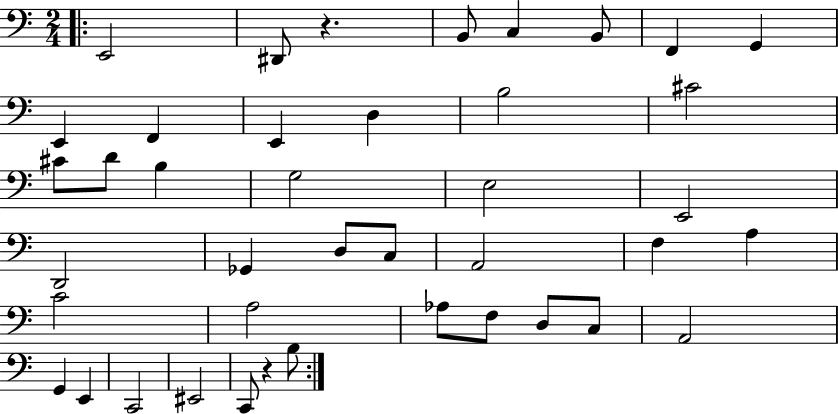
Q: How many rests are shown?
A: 2